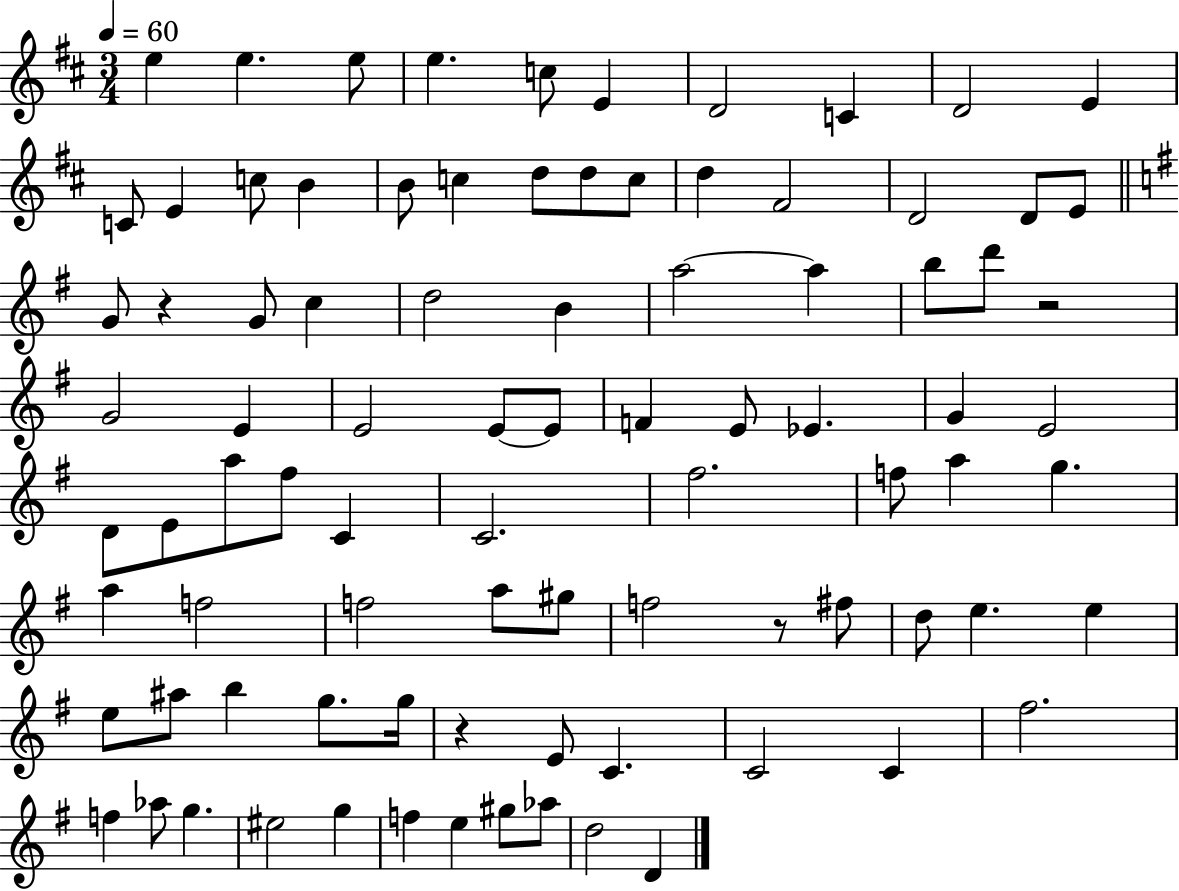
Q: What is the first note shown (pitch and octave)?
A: E5